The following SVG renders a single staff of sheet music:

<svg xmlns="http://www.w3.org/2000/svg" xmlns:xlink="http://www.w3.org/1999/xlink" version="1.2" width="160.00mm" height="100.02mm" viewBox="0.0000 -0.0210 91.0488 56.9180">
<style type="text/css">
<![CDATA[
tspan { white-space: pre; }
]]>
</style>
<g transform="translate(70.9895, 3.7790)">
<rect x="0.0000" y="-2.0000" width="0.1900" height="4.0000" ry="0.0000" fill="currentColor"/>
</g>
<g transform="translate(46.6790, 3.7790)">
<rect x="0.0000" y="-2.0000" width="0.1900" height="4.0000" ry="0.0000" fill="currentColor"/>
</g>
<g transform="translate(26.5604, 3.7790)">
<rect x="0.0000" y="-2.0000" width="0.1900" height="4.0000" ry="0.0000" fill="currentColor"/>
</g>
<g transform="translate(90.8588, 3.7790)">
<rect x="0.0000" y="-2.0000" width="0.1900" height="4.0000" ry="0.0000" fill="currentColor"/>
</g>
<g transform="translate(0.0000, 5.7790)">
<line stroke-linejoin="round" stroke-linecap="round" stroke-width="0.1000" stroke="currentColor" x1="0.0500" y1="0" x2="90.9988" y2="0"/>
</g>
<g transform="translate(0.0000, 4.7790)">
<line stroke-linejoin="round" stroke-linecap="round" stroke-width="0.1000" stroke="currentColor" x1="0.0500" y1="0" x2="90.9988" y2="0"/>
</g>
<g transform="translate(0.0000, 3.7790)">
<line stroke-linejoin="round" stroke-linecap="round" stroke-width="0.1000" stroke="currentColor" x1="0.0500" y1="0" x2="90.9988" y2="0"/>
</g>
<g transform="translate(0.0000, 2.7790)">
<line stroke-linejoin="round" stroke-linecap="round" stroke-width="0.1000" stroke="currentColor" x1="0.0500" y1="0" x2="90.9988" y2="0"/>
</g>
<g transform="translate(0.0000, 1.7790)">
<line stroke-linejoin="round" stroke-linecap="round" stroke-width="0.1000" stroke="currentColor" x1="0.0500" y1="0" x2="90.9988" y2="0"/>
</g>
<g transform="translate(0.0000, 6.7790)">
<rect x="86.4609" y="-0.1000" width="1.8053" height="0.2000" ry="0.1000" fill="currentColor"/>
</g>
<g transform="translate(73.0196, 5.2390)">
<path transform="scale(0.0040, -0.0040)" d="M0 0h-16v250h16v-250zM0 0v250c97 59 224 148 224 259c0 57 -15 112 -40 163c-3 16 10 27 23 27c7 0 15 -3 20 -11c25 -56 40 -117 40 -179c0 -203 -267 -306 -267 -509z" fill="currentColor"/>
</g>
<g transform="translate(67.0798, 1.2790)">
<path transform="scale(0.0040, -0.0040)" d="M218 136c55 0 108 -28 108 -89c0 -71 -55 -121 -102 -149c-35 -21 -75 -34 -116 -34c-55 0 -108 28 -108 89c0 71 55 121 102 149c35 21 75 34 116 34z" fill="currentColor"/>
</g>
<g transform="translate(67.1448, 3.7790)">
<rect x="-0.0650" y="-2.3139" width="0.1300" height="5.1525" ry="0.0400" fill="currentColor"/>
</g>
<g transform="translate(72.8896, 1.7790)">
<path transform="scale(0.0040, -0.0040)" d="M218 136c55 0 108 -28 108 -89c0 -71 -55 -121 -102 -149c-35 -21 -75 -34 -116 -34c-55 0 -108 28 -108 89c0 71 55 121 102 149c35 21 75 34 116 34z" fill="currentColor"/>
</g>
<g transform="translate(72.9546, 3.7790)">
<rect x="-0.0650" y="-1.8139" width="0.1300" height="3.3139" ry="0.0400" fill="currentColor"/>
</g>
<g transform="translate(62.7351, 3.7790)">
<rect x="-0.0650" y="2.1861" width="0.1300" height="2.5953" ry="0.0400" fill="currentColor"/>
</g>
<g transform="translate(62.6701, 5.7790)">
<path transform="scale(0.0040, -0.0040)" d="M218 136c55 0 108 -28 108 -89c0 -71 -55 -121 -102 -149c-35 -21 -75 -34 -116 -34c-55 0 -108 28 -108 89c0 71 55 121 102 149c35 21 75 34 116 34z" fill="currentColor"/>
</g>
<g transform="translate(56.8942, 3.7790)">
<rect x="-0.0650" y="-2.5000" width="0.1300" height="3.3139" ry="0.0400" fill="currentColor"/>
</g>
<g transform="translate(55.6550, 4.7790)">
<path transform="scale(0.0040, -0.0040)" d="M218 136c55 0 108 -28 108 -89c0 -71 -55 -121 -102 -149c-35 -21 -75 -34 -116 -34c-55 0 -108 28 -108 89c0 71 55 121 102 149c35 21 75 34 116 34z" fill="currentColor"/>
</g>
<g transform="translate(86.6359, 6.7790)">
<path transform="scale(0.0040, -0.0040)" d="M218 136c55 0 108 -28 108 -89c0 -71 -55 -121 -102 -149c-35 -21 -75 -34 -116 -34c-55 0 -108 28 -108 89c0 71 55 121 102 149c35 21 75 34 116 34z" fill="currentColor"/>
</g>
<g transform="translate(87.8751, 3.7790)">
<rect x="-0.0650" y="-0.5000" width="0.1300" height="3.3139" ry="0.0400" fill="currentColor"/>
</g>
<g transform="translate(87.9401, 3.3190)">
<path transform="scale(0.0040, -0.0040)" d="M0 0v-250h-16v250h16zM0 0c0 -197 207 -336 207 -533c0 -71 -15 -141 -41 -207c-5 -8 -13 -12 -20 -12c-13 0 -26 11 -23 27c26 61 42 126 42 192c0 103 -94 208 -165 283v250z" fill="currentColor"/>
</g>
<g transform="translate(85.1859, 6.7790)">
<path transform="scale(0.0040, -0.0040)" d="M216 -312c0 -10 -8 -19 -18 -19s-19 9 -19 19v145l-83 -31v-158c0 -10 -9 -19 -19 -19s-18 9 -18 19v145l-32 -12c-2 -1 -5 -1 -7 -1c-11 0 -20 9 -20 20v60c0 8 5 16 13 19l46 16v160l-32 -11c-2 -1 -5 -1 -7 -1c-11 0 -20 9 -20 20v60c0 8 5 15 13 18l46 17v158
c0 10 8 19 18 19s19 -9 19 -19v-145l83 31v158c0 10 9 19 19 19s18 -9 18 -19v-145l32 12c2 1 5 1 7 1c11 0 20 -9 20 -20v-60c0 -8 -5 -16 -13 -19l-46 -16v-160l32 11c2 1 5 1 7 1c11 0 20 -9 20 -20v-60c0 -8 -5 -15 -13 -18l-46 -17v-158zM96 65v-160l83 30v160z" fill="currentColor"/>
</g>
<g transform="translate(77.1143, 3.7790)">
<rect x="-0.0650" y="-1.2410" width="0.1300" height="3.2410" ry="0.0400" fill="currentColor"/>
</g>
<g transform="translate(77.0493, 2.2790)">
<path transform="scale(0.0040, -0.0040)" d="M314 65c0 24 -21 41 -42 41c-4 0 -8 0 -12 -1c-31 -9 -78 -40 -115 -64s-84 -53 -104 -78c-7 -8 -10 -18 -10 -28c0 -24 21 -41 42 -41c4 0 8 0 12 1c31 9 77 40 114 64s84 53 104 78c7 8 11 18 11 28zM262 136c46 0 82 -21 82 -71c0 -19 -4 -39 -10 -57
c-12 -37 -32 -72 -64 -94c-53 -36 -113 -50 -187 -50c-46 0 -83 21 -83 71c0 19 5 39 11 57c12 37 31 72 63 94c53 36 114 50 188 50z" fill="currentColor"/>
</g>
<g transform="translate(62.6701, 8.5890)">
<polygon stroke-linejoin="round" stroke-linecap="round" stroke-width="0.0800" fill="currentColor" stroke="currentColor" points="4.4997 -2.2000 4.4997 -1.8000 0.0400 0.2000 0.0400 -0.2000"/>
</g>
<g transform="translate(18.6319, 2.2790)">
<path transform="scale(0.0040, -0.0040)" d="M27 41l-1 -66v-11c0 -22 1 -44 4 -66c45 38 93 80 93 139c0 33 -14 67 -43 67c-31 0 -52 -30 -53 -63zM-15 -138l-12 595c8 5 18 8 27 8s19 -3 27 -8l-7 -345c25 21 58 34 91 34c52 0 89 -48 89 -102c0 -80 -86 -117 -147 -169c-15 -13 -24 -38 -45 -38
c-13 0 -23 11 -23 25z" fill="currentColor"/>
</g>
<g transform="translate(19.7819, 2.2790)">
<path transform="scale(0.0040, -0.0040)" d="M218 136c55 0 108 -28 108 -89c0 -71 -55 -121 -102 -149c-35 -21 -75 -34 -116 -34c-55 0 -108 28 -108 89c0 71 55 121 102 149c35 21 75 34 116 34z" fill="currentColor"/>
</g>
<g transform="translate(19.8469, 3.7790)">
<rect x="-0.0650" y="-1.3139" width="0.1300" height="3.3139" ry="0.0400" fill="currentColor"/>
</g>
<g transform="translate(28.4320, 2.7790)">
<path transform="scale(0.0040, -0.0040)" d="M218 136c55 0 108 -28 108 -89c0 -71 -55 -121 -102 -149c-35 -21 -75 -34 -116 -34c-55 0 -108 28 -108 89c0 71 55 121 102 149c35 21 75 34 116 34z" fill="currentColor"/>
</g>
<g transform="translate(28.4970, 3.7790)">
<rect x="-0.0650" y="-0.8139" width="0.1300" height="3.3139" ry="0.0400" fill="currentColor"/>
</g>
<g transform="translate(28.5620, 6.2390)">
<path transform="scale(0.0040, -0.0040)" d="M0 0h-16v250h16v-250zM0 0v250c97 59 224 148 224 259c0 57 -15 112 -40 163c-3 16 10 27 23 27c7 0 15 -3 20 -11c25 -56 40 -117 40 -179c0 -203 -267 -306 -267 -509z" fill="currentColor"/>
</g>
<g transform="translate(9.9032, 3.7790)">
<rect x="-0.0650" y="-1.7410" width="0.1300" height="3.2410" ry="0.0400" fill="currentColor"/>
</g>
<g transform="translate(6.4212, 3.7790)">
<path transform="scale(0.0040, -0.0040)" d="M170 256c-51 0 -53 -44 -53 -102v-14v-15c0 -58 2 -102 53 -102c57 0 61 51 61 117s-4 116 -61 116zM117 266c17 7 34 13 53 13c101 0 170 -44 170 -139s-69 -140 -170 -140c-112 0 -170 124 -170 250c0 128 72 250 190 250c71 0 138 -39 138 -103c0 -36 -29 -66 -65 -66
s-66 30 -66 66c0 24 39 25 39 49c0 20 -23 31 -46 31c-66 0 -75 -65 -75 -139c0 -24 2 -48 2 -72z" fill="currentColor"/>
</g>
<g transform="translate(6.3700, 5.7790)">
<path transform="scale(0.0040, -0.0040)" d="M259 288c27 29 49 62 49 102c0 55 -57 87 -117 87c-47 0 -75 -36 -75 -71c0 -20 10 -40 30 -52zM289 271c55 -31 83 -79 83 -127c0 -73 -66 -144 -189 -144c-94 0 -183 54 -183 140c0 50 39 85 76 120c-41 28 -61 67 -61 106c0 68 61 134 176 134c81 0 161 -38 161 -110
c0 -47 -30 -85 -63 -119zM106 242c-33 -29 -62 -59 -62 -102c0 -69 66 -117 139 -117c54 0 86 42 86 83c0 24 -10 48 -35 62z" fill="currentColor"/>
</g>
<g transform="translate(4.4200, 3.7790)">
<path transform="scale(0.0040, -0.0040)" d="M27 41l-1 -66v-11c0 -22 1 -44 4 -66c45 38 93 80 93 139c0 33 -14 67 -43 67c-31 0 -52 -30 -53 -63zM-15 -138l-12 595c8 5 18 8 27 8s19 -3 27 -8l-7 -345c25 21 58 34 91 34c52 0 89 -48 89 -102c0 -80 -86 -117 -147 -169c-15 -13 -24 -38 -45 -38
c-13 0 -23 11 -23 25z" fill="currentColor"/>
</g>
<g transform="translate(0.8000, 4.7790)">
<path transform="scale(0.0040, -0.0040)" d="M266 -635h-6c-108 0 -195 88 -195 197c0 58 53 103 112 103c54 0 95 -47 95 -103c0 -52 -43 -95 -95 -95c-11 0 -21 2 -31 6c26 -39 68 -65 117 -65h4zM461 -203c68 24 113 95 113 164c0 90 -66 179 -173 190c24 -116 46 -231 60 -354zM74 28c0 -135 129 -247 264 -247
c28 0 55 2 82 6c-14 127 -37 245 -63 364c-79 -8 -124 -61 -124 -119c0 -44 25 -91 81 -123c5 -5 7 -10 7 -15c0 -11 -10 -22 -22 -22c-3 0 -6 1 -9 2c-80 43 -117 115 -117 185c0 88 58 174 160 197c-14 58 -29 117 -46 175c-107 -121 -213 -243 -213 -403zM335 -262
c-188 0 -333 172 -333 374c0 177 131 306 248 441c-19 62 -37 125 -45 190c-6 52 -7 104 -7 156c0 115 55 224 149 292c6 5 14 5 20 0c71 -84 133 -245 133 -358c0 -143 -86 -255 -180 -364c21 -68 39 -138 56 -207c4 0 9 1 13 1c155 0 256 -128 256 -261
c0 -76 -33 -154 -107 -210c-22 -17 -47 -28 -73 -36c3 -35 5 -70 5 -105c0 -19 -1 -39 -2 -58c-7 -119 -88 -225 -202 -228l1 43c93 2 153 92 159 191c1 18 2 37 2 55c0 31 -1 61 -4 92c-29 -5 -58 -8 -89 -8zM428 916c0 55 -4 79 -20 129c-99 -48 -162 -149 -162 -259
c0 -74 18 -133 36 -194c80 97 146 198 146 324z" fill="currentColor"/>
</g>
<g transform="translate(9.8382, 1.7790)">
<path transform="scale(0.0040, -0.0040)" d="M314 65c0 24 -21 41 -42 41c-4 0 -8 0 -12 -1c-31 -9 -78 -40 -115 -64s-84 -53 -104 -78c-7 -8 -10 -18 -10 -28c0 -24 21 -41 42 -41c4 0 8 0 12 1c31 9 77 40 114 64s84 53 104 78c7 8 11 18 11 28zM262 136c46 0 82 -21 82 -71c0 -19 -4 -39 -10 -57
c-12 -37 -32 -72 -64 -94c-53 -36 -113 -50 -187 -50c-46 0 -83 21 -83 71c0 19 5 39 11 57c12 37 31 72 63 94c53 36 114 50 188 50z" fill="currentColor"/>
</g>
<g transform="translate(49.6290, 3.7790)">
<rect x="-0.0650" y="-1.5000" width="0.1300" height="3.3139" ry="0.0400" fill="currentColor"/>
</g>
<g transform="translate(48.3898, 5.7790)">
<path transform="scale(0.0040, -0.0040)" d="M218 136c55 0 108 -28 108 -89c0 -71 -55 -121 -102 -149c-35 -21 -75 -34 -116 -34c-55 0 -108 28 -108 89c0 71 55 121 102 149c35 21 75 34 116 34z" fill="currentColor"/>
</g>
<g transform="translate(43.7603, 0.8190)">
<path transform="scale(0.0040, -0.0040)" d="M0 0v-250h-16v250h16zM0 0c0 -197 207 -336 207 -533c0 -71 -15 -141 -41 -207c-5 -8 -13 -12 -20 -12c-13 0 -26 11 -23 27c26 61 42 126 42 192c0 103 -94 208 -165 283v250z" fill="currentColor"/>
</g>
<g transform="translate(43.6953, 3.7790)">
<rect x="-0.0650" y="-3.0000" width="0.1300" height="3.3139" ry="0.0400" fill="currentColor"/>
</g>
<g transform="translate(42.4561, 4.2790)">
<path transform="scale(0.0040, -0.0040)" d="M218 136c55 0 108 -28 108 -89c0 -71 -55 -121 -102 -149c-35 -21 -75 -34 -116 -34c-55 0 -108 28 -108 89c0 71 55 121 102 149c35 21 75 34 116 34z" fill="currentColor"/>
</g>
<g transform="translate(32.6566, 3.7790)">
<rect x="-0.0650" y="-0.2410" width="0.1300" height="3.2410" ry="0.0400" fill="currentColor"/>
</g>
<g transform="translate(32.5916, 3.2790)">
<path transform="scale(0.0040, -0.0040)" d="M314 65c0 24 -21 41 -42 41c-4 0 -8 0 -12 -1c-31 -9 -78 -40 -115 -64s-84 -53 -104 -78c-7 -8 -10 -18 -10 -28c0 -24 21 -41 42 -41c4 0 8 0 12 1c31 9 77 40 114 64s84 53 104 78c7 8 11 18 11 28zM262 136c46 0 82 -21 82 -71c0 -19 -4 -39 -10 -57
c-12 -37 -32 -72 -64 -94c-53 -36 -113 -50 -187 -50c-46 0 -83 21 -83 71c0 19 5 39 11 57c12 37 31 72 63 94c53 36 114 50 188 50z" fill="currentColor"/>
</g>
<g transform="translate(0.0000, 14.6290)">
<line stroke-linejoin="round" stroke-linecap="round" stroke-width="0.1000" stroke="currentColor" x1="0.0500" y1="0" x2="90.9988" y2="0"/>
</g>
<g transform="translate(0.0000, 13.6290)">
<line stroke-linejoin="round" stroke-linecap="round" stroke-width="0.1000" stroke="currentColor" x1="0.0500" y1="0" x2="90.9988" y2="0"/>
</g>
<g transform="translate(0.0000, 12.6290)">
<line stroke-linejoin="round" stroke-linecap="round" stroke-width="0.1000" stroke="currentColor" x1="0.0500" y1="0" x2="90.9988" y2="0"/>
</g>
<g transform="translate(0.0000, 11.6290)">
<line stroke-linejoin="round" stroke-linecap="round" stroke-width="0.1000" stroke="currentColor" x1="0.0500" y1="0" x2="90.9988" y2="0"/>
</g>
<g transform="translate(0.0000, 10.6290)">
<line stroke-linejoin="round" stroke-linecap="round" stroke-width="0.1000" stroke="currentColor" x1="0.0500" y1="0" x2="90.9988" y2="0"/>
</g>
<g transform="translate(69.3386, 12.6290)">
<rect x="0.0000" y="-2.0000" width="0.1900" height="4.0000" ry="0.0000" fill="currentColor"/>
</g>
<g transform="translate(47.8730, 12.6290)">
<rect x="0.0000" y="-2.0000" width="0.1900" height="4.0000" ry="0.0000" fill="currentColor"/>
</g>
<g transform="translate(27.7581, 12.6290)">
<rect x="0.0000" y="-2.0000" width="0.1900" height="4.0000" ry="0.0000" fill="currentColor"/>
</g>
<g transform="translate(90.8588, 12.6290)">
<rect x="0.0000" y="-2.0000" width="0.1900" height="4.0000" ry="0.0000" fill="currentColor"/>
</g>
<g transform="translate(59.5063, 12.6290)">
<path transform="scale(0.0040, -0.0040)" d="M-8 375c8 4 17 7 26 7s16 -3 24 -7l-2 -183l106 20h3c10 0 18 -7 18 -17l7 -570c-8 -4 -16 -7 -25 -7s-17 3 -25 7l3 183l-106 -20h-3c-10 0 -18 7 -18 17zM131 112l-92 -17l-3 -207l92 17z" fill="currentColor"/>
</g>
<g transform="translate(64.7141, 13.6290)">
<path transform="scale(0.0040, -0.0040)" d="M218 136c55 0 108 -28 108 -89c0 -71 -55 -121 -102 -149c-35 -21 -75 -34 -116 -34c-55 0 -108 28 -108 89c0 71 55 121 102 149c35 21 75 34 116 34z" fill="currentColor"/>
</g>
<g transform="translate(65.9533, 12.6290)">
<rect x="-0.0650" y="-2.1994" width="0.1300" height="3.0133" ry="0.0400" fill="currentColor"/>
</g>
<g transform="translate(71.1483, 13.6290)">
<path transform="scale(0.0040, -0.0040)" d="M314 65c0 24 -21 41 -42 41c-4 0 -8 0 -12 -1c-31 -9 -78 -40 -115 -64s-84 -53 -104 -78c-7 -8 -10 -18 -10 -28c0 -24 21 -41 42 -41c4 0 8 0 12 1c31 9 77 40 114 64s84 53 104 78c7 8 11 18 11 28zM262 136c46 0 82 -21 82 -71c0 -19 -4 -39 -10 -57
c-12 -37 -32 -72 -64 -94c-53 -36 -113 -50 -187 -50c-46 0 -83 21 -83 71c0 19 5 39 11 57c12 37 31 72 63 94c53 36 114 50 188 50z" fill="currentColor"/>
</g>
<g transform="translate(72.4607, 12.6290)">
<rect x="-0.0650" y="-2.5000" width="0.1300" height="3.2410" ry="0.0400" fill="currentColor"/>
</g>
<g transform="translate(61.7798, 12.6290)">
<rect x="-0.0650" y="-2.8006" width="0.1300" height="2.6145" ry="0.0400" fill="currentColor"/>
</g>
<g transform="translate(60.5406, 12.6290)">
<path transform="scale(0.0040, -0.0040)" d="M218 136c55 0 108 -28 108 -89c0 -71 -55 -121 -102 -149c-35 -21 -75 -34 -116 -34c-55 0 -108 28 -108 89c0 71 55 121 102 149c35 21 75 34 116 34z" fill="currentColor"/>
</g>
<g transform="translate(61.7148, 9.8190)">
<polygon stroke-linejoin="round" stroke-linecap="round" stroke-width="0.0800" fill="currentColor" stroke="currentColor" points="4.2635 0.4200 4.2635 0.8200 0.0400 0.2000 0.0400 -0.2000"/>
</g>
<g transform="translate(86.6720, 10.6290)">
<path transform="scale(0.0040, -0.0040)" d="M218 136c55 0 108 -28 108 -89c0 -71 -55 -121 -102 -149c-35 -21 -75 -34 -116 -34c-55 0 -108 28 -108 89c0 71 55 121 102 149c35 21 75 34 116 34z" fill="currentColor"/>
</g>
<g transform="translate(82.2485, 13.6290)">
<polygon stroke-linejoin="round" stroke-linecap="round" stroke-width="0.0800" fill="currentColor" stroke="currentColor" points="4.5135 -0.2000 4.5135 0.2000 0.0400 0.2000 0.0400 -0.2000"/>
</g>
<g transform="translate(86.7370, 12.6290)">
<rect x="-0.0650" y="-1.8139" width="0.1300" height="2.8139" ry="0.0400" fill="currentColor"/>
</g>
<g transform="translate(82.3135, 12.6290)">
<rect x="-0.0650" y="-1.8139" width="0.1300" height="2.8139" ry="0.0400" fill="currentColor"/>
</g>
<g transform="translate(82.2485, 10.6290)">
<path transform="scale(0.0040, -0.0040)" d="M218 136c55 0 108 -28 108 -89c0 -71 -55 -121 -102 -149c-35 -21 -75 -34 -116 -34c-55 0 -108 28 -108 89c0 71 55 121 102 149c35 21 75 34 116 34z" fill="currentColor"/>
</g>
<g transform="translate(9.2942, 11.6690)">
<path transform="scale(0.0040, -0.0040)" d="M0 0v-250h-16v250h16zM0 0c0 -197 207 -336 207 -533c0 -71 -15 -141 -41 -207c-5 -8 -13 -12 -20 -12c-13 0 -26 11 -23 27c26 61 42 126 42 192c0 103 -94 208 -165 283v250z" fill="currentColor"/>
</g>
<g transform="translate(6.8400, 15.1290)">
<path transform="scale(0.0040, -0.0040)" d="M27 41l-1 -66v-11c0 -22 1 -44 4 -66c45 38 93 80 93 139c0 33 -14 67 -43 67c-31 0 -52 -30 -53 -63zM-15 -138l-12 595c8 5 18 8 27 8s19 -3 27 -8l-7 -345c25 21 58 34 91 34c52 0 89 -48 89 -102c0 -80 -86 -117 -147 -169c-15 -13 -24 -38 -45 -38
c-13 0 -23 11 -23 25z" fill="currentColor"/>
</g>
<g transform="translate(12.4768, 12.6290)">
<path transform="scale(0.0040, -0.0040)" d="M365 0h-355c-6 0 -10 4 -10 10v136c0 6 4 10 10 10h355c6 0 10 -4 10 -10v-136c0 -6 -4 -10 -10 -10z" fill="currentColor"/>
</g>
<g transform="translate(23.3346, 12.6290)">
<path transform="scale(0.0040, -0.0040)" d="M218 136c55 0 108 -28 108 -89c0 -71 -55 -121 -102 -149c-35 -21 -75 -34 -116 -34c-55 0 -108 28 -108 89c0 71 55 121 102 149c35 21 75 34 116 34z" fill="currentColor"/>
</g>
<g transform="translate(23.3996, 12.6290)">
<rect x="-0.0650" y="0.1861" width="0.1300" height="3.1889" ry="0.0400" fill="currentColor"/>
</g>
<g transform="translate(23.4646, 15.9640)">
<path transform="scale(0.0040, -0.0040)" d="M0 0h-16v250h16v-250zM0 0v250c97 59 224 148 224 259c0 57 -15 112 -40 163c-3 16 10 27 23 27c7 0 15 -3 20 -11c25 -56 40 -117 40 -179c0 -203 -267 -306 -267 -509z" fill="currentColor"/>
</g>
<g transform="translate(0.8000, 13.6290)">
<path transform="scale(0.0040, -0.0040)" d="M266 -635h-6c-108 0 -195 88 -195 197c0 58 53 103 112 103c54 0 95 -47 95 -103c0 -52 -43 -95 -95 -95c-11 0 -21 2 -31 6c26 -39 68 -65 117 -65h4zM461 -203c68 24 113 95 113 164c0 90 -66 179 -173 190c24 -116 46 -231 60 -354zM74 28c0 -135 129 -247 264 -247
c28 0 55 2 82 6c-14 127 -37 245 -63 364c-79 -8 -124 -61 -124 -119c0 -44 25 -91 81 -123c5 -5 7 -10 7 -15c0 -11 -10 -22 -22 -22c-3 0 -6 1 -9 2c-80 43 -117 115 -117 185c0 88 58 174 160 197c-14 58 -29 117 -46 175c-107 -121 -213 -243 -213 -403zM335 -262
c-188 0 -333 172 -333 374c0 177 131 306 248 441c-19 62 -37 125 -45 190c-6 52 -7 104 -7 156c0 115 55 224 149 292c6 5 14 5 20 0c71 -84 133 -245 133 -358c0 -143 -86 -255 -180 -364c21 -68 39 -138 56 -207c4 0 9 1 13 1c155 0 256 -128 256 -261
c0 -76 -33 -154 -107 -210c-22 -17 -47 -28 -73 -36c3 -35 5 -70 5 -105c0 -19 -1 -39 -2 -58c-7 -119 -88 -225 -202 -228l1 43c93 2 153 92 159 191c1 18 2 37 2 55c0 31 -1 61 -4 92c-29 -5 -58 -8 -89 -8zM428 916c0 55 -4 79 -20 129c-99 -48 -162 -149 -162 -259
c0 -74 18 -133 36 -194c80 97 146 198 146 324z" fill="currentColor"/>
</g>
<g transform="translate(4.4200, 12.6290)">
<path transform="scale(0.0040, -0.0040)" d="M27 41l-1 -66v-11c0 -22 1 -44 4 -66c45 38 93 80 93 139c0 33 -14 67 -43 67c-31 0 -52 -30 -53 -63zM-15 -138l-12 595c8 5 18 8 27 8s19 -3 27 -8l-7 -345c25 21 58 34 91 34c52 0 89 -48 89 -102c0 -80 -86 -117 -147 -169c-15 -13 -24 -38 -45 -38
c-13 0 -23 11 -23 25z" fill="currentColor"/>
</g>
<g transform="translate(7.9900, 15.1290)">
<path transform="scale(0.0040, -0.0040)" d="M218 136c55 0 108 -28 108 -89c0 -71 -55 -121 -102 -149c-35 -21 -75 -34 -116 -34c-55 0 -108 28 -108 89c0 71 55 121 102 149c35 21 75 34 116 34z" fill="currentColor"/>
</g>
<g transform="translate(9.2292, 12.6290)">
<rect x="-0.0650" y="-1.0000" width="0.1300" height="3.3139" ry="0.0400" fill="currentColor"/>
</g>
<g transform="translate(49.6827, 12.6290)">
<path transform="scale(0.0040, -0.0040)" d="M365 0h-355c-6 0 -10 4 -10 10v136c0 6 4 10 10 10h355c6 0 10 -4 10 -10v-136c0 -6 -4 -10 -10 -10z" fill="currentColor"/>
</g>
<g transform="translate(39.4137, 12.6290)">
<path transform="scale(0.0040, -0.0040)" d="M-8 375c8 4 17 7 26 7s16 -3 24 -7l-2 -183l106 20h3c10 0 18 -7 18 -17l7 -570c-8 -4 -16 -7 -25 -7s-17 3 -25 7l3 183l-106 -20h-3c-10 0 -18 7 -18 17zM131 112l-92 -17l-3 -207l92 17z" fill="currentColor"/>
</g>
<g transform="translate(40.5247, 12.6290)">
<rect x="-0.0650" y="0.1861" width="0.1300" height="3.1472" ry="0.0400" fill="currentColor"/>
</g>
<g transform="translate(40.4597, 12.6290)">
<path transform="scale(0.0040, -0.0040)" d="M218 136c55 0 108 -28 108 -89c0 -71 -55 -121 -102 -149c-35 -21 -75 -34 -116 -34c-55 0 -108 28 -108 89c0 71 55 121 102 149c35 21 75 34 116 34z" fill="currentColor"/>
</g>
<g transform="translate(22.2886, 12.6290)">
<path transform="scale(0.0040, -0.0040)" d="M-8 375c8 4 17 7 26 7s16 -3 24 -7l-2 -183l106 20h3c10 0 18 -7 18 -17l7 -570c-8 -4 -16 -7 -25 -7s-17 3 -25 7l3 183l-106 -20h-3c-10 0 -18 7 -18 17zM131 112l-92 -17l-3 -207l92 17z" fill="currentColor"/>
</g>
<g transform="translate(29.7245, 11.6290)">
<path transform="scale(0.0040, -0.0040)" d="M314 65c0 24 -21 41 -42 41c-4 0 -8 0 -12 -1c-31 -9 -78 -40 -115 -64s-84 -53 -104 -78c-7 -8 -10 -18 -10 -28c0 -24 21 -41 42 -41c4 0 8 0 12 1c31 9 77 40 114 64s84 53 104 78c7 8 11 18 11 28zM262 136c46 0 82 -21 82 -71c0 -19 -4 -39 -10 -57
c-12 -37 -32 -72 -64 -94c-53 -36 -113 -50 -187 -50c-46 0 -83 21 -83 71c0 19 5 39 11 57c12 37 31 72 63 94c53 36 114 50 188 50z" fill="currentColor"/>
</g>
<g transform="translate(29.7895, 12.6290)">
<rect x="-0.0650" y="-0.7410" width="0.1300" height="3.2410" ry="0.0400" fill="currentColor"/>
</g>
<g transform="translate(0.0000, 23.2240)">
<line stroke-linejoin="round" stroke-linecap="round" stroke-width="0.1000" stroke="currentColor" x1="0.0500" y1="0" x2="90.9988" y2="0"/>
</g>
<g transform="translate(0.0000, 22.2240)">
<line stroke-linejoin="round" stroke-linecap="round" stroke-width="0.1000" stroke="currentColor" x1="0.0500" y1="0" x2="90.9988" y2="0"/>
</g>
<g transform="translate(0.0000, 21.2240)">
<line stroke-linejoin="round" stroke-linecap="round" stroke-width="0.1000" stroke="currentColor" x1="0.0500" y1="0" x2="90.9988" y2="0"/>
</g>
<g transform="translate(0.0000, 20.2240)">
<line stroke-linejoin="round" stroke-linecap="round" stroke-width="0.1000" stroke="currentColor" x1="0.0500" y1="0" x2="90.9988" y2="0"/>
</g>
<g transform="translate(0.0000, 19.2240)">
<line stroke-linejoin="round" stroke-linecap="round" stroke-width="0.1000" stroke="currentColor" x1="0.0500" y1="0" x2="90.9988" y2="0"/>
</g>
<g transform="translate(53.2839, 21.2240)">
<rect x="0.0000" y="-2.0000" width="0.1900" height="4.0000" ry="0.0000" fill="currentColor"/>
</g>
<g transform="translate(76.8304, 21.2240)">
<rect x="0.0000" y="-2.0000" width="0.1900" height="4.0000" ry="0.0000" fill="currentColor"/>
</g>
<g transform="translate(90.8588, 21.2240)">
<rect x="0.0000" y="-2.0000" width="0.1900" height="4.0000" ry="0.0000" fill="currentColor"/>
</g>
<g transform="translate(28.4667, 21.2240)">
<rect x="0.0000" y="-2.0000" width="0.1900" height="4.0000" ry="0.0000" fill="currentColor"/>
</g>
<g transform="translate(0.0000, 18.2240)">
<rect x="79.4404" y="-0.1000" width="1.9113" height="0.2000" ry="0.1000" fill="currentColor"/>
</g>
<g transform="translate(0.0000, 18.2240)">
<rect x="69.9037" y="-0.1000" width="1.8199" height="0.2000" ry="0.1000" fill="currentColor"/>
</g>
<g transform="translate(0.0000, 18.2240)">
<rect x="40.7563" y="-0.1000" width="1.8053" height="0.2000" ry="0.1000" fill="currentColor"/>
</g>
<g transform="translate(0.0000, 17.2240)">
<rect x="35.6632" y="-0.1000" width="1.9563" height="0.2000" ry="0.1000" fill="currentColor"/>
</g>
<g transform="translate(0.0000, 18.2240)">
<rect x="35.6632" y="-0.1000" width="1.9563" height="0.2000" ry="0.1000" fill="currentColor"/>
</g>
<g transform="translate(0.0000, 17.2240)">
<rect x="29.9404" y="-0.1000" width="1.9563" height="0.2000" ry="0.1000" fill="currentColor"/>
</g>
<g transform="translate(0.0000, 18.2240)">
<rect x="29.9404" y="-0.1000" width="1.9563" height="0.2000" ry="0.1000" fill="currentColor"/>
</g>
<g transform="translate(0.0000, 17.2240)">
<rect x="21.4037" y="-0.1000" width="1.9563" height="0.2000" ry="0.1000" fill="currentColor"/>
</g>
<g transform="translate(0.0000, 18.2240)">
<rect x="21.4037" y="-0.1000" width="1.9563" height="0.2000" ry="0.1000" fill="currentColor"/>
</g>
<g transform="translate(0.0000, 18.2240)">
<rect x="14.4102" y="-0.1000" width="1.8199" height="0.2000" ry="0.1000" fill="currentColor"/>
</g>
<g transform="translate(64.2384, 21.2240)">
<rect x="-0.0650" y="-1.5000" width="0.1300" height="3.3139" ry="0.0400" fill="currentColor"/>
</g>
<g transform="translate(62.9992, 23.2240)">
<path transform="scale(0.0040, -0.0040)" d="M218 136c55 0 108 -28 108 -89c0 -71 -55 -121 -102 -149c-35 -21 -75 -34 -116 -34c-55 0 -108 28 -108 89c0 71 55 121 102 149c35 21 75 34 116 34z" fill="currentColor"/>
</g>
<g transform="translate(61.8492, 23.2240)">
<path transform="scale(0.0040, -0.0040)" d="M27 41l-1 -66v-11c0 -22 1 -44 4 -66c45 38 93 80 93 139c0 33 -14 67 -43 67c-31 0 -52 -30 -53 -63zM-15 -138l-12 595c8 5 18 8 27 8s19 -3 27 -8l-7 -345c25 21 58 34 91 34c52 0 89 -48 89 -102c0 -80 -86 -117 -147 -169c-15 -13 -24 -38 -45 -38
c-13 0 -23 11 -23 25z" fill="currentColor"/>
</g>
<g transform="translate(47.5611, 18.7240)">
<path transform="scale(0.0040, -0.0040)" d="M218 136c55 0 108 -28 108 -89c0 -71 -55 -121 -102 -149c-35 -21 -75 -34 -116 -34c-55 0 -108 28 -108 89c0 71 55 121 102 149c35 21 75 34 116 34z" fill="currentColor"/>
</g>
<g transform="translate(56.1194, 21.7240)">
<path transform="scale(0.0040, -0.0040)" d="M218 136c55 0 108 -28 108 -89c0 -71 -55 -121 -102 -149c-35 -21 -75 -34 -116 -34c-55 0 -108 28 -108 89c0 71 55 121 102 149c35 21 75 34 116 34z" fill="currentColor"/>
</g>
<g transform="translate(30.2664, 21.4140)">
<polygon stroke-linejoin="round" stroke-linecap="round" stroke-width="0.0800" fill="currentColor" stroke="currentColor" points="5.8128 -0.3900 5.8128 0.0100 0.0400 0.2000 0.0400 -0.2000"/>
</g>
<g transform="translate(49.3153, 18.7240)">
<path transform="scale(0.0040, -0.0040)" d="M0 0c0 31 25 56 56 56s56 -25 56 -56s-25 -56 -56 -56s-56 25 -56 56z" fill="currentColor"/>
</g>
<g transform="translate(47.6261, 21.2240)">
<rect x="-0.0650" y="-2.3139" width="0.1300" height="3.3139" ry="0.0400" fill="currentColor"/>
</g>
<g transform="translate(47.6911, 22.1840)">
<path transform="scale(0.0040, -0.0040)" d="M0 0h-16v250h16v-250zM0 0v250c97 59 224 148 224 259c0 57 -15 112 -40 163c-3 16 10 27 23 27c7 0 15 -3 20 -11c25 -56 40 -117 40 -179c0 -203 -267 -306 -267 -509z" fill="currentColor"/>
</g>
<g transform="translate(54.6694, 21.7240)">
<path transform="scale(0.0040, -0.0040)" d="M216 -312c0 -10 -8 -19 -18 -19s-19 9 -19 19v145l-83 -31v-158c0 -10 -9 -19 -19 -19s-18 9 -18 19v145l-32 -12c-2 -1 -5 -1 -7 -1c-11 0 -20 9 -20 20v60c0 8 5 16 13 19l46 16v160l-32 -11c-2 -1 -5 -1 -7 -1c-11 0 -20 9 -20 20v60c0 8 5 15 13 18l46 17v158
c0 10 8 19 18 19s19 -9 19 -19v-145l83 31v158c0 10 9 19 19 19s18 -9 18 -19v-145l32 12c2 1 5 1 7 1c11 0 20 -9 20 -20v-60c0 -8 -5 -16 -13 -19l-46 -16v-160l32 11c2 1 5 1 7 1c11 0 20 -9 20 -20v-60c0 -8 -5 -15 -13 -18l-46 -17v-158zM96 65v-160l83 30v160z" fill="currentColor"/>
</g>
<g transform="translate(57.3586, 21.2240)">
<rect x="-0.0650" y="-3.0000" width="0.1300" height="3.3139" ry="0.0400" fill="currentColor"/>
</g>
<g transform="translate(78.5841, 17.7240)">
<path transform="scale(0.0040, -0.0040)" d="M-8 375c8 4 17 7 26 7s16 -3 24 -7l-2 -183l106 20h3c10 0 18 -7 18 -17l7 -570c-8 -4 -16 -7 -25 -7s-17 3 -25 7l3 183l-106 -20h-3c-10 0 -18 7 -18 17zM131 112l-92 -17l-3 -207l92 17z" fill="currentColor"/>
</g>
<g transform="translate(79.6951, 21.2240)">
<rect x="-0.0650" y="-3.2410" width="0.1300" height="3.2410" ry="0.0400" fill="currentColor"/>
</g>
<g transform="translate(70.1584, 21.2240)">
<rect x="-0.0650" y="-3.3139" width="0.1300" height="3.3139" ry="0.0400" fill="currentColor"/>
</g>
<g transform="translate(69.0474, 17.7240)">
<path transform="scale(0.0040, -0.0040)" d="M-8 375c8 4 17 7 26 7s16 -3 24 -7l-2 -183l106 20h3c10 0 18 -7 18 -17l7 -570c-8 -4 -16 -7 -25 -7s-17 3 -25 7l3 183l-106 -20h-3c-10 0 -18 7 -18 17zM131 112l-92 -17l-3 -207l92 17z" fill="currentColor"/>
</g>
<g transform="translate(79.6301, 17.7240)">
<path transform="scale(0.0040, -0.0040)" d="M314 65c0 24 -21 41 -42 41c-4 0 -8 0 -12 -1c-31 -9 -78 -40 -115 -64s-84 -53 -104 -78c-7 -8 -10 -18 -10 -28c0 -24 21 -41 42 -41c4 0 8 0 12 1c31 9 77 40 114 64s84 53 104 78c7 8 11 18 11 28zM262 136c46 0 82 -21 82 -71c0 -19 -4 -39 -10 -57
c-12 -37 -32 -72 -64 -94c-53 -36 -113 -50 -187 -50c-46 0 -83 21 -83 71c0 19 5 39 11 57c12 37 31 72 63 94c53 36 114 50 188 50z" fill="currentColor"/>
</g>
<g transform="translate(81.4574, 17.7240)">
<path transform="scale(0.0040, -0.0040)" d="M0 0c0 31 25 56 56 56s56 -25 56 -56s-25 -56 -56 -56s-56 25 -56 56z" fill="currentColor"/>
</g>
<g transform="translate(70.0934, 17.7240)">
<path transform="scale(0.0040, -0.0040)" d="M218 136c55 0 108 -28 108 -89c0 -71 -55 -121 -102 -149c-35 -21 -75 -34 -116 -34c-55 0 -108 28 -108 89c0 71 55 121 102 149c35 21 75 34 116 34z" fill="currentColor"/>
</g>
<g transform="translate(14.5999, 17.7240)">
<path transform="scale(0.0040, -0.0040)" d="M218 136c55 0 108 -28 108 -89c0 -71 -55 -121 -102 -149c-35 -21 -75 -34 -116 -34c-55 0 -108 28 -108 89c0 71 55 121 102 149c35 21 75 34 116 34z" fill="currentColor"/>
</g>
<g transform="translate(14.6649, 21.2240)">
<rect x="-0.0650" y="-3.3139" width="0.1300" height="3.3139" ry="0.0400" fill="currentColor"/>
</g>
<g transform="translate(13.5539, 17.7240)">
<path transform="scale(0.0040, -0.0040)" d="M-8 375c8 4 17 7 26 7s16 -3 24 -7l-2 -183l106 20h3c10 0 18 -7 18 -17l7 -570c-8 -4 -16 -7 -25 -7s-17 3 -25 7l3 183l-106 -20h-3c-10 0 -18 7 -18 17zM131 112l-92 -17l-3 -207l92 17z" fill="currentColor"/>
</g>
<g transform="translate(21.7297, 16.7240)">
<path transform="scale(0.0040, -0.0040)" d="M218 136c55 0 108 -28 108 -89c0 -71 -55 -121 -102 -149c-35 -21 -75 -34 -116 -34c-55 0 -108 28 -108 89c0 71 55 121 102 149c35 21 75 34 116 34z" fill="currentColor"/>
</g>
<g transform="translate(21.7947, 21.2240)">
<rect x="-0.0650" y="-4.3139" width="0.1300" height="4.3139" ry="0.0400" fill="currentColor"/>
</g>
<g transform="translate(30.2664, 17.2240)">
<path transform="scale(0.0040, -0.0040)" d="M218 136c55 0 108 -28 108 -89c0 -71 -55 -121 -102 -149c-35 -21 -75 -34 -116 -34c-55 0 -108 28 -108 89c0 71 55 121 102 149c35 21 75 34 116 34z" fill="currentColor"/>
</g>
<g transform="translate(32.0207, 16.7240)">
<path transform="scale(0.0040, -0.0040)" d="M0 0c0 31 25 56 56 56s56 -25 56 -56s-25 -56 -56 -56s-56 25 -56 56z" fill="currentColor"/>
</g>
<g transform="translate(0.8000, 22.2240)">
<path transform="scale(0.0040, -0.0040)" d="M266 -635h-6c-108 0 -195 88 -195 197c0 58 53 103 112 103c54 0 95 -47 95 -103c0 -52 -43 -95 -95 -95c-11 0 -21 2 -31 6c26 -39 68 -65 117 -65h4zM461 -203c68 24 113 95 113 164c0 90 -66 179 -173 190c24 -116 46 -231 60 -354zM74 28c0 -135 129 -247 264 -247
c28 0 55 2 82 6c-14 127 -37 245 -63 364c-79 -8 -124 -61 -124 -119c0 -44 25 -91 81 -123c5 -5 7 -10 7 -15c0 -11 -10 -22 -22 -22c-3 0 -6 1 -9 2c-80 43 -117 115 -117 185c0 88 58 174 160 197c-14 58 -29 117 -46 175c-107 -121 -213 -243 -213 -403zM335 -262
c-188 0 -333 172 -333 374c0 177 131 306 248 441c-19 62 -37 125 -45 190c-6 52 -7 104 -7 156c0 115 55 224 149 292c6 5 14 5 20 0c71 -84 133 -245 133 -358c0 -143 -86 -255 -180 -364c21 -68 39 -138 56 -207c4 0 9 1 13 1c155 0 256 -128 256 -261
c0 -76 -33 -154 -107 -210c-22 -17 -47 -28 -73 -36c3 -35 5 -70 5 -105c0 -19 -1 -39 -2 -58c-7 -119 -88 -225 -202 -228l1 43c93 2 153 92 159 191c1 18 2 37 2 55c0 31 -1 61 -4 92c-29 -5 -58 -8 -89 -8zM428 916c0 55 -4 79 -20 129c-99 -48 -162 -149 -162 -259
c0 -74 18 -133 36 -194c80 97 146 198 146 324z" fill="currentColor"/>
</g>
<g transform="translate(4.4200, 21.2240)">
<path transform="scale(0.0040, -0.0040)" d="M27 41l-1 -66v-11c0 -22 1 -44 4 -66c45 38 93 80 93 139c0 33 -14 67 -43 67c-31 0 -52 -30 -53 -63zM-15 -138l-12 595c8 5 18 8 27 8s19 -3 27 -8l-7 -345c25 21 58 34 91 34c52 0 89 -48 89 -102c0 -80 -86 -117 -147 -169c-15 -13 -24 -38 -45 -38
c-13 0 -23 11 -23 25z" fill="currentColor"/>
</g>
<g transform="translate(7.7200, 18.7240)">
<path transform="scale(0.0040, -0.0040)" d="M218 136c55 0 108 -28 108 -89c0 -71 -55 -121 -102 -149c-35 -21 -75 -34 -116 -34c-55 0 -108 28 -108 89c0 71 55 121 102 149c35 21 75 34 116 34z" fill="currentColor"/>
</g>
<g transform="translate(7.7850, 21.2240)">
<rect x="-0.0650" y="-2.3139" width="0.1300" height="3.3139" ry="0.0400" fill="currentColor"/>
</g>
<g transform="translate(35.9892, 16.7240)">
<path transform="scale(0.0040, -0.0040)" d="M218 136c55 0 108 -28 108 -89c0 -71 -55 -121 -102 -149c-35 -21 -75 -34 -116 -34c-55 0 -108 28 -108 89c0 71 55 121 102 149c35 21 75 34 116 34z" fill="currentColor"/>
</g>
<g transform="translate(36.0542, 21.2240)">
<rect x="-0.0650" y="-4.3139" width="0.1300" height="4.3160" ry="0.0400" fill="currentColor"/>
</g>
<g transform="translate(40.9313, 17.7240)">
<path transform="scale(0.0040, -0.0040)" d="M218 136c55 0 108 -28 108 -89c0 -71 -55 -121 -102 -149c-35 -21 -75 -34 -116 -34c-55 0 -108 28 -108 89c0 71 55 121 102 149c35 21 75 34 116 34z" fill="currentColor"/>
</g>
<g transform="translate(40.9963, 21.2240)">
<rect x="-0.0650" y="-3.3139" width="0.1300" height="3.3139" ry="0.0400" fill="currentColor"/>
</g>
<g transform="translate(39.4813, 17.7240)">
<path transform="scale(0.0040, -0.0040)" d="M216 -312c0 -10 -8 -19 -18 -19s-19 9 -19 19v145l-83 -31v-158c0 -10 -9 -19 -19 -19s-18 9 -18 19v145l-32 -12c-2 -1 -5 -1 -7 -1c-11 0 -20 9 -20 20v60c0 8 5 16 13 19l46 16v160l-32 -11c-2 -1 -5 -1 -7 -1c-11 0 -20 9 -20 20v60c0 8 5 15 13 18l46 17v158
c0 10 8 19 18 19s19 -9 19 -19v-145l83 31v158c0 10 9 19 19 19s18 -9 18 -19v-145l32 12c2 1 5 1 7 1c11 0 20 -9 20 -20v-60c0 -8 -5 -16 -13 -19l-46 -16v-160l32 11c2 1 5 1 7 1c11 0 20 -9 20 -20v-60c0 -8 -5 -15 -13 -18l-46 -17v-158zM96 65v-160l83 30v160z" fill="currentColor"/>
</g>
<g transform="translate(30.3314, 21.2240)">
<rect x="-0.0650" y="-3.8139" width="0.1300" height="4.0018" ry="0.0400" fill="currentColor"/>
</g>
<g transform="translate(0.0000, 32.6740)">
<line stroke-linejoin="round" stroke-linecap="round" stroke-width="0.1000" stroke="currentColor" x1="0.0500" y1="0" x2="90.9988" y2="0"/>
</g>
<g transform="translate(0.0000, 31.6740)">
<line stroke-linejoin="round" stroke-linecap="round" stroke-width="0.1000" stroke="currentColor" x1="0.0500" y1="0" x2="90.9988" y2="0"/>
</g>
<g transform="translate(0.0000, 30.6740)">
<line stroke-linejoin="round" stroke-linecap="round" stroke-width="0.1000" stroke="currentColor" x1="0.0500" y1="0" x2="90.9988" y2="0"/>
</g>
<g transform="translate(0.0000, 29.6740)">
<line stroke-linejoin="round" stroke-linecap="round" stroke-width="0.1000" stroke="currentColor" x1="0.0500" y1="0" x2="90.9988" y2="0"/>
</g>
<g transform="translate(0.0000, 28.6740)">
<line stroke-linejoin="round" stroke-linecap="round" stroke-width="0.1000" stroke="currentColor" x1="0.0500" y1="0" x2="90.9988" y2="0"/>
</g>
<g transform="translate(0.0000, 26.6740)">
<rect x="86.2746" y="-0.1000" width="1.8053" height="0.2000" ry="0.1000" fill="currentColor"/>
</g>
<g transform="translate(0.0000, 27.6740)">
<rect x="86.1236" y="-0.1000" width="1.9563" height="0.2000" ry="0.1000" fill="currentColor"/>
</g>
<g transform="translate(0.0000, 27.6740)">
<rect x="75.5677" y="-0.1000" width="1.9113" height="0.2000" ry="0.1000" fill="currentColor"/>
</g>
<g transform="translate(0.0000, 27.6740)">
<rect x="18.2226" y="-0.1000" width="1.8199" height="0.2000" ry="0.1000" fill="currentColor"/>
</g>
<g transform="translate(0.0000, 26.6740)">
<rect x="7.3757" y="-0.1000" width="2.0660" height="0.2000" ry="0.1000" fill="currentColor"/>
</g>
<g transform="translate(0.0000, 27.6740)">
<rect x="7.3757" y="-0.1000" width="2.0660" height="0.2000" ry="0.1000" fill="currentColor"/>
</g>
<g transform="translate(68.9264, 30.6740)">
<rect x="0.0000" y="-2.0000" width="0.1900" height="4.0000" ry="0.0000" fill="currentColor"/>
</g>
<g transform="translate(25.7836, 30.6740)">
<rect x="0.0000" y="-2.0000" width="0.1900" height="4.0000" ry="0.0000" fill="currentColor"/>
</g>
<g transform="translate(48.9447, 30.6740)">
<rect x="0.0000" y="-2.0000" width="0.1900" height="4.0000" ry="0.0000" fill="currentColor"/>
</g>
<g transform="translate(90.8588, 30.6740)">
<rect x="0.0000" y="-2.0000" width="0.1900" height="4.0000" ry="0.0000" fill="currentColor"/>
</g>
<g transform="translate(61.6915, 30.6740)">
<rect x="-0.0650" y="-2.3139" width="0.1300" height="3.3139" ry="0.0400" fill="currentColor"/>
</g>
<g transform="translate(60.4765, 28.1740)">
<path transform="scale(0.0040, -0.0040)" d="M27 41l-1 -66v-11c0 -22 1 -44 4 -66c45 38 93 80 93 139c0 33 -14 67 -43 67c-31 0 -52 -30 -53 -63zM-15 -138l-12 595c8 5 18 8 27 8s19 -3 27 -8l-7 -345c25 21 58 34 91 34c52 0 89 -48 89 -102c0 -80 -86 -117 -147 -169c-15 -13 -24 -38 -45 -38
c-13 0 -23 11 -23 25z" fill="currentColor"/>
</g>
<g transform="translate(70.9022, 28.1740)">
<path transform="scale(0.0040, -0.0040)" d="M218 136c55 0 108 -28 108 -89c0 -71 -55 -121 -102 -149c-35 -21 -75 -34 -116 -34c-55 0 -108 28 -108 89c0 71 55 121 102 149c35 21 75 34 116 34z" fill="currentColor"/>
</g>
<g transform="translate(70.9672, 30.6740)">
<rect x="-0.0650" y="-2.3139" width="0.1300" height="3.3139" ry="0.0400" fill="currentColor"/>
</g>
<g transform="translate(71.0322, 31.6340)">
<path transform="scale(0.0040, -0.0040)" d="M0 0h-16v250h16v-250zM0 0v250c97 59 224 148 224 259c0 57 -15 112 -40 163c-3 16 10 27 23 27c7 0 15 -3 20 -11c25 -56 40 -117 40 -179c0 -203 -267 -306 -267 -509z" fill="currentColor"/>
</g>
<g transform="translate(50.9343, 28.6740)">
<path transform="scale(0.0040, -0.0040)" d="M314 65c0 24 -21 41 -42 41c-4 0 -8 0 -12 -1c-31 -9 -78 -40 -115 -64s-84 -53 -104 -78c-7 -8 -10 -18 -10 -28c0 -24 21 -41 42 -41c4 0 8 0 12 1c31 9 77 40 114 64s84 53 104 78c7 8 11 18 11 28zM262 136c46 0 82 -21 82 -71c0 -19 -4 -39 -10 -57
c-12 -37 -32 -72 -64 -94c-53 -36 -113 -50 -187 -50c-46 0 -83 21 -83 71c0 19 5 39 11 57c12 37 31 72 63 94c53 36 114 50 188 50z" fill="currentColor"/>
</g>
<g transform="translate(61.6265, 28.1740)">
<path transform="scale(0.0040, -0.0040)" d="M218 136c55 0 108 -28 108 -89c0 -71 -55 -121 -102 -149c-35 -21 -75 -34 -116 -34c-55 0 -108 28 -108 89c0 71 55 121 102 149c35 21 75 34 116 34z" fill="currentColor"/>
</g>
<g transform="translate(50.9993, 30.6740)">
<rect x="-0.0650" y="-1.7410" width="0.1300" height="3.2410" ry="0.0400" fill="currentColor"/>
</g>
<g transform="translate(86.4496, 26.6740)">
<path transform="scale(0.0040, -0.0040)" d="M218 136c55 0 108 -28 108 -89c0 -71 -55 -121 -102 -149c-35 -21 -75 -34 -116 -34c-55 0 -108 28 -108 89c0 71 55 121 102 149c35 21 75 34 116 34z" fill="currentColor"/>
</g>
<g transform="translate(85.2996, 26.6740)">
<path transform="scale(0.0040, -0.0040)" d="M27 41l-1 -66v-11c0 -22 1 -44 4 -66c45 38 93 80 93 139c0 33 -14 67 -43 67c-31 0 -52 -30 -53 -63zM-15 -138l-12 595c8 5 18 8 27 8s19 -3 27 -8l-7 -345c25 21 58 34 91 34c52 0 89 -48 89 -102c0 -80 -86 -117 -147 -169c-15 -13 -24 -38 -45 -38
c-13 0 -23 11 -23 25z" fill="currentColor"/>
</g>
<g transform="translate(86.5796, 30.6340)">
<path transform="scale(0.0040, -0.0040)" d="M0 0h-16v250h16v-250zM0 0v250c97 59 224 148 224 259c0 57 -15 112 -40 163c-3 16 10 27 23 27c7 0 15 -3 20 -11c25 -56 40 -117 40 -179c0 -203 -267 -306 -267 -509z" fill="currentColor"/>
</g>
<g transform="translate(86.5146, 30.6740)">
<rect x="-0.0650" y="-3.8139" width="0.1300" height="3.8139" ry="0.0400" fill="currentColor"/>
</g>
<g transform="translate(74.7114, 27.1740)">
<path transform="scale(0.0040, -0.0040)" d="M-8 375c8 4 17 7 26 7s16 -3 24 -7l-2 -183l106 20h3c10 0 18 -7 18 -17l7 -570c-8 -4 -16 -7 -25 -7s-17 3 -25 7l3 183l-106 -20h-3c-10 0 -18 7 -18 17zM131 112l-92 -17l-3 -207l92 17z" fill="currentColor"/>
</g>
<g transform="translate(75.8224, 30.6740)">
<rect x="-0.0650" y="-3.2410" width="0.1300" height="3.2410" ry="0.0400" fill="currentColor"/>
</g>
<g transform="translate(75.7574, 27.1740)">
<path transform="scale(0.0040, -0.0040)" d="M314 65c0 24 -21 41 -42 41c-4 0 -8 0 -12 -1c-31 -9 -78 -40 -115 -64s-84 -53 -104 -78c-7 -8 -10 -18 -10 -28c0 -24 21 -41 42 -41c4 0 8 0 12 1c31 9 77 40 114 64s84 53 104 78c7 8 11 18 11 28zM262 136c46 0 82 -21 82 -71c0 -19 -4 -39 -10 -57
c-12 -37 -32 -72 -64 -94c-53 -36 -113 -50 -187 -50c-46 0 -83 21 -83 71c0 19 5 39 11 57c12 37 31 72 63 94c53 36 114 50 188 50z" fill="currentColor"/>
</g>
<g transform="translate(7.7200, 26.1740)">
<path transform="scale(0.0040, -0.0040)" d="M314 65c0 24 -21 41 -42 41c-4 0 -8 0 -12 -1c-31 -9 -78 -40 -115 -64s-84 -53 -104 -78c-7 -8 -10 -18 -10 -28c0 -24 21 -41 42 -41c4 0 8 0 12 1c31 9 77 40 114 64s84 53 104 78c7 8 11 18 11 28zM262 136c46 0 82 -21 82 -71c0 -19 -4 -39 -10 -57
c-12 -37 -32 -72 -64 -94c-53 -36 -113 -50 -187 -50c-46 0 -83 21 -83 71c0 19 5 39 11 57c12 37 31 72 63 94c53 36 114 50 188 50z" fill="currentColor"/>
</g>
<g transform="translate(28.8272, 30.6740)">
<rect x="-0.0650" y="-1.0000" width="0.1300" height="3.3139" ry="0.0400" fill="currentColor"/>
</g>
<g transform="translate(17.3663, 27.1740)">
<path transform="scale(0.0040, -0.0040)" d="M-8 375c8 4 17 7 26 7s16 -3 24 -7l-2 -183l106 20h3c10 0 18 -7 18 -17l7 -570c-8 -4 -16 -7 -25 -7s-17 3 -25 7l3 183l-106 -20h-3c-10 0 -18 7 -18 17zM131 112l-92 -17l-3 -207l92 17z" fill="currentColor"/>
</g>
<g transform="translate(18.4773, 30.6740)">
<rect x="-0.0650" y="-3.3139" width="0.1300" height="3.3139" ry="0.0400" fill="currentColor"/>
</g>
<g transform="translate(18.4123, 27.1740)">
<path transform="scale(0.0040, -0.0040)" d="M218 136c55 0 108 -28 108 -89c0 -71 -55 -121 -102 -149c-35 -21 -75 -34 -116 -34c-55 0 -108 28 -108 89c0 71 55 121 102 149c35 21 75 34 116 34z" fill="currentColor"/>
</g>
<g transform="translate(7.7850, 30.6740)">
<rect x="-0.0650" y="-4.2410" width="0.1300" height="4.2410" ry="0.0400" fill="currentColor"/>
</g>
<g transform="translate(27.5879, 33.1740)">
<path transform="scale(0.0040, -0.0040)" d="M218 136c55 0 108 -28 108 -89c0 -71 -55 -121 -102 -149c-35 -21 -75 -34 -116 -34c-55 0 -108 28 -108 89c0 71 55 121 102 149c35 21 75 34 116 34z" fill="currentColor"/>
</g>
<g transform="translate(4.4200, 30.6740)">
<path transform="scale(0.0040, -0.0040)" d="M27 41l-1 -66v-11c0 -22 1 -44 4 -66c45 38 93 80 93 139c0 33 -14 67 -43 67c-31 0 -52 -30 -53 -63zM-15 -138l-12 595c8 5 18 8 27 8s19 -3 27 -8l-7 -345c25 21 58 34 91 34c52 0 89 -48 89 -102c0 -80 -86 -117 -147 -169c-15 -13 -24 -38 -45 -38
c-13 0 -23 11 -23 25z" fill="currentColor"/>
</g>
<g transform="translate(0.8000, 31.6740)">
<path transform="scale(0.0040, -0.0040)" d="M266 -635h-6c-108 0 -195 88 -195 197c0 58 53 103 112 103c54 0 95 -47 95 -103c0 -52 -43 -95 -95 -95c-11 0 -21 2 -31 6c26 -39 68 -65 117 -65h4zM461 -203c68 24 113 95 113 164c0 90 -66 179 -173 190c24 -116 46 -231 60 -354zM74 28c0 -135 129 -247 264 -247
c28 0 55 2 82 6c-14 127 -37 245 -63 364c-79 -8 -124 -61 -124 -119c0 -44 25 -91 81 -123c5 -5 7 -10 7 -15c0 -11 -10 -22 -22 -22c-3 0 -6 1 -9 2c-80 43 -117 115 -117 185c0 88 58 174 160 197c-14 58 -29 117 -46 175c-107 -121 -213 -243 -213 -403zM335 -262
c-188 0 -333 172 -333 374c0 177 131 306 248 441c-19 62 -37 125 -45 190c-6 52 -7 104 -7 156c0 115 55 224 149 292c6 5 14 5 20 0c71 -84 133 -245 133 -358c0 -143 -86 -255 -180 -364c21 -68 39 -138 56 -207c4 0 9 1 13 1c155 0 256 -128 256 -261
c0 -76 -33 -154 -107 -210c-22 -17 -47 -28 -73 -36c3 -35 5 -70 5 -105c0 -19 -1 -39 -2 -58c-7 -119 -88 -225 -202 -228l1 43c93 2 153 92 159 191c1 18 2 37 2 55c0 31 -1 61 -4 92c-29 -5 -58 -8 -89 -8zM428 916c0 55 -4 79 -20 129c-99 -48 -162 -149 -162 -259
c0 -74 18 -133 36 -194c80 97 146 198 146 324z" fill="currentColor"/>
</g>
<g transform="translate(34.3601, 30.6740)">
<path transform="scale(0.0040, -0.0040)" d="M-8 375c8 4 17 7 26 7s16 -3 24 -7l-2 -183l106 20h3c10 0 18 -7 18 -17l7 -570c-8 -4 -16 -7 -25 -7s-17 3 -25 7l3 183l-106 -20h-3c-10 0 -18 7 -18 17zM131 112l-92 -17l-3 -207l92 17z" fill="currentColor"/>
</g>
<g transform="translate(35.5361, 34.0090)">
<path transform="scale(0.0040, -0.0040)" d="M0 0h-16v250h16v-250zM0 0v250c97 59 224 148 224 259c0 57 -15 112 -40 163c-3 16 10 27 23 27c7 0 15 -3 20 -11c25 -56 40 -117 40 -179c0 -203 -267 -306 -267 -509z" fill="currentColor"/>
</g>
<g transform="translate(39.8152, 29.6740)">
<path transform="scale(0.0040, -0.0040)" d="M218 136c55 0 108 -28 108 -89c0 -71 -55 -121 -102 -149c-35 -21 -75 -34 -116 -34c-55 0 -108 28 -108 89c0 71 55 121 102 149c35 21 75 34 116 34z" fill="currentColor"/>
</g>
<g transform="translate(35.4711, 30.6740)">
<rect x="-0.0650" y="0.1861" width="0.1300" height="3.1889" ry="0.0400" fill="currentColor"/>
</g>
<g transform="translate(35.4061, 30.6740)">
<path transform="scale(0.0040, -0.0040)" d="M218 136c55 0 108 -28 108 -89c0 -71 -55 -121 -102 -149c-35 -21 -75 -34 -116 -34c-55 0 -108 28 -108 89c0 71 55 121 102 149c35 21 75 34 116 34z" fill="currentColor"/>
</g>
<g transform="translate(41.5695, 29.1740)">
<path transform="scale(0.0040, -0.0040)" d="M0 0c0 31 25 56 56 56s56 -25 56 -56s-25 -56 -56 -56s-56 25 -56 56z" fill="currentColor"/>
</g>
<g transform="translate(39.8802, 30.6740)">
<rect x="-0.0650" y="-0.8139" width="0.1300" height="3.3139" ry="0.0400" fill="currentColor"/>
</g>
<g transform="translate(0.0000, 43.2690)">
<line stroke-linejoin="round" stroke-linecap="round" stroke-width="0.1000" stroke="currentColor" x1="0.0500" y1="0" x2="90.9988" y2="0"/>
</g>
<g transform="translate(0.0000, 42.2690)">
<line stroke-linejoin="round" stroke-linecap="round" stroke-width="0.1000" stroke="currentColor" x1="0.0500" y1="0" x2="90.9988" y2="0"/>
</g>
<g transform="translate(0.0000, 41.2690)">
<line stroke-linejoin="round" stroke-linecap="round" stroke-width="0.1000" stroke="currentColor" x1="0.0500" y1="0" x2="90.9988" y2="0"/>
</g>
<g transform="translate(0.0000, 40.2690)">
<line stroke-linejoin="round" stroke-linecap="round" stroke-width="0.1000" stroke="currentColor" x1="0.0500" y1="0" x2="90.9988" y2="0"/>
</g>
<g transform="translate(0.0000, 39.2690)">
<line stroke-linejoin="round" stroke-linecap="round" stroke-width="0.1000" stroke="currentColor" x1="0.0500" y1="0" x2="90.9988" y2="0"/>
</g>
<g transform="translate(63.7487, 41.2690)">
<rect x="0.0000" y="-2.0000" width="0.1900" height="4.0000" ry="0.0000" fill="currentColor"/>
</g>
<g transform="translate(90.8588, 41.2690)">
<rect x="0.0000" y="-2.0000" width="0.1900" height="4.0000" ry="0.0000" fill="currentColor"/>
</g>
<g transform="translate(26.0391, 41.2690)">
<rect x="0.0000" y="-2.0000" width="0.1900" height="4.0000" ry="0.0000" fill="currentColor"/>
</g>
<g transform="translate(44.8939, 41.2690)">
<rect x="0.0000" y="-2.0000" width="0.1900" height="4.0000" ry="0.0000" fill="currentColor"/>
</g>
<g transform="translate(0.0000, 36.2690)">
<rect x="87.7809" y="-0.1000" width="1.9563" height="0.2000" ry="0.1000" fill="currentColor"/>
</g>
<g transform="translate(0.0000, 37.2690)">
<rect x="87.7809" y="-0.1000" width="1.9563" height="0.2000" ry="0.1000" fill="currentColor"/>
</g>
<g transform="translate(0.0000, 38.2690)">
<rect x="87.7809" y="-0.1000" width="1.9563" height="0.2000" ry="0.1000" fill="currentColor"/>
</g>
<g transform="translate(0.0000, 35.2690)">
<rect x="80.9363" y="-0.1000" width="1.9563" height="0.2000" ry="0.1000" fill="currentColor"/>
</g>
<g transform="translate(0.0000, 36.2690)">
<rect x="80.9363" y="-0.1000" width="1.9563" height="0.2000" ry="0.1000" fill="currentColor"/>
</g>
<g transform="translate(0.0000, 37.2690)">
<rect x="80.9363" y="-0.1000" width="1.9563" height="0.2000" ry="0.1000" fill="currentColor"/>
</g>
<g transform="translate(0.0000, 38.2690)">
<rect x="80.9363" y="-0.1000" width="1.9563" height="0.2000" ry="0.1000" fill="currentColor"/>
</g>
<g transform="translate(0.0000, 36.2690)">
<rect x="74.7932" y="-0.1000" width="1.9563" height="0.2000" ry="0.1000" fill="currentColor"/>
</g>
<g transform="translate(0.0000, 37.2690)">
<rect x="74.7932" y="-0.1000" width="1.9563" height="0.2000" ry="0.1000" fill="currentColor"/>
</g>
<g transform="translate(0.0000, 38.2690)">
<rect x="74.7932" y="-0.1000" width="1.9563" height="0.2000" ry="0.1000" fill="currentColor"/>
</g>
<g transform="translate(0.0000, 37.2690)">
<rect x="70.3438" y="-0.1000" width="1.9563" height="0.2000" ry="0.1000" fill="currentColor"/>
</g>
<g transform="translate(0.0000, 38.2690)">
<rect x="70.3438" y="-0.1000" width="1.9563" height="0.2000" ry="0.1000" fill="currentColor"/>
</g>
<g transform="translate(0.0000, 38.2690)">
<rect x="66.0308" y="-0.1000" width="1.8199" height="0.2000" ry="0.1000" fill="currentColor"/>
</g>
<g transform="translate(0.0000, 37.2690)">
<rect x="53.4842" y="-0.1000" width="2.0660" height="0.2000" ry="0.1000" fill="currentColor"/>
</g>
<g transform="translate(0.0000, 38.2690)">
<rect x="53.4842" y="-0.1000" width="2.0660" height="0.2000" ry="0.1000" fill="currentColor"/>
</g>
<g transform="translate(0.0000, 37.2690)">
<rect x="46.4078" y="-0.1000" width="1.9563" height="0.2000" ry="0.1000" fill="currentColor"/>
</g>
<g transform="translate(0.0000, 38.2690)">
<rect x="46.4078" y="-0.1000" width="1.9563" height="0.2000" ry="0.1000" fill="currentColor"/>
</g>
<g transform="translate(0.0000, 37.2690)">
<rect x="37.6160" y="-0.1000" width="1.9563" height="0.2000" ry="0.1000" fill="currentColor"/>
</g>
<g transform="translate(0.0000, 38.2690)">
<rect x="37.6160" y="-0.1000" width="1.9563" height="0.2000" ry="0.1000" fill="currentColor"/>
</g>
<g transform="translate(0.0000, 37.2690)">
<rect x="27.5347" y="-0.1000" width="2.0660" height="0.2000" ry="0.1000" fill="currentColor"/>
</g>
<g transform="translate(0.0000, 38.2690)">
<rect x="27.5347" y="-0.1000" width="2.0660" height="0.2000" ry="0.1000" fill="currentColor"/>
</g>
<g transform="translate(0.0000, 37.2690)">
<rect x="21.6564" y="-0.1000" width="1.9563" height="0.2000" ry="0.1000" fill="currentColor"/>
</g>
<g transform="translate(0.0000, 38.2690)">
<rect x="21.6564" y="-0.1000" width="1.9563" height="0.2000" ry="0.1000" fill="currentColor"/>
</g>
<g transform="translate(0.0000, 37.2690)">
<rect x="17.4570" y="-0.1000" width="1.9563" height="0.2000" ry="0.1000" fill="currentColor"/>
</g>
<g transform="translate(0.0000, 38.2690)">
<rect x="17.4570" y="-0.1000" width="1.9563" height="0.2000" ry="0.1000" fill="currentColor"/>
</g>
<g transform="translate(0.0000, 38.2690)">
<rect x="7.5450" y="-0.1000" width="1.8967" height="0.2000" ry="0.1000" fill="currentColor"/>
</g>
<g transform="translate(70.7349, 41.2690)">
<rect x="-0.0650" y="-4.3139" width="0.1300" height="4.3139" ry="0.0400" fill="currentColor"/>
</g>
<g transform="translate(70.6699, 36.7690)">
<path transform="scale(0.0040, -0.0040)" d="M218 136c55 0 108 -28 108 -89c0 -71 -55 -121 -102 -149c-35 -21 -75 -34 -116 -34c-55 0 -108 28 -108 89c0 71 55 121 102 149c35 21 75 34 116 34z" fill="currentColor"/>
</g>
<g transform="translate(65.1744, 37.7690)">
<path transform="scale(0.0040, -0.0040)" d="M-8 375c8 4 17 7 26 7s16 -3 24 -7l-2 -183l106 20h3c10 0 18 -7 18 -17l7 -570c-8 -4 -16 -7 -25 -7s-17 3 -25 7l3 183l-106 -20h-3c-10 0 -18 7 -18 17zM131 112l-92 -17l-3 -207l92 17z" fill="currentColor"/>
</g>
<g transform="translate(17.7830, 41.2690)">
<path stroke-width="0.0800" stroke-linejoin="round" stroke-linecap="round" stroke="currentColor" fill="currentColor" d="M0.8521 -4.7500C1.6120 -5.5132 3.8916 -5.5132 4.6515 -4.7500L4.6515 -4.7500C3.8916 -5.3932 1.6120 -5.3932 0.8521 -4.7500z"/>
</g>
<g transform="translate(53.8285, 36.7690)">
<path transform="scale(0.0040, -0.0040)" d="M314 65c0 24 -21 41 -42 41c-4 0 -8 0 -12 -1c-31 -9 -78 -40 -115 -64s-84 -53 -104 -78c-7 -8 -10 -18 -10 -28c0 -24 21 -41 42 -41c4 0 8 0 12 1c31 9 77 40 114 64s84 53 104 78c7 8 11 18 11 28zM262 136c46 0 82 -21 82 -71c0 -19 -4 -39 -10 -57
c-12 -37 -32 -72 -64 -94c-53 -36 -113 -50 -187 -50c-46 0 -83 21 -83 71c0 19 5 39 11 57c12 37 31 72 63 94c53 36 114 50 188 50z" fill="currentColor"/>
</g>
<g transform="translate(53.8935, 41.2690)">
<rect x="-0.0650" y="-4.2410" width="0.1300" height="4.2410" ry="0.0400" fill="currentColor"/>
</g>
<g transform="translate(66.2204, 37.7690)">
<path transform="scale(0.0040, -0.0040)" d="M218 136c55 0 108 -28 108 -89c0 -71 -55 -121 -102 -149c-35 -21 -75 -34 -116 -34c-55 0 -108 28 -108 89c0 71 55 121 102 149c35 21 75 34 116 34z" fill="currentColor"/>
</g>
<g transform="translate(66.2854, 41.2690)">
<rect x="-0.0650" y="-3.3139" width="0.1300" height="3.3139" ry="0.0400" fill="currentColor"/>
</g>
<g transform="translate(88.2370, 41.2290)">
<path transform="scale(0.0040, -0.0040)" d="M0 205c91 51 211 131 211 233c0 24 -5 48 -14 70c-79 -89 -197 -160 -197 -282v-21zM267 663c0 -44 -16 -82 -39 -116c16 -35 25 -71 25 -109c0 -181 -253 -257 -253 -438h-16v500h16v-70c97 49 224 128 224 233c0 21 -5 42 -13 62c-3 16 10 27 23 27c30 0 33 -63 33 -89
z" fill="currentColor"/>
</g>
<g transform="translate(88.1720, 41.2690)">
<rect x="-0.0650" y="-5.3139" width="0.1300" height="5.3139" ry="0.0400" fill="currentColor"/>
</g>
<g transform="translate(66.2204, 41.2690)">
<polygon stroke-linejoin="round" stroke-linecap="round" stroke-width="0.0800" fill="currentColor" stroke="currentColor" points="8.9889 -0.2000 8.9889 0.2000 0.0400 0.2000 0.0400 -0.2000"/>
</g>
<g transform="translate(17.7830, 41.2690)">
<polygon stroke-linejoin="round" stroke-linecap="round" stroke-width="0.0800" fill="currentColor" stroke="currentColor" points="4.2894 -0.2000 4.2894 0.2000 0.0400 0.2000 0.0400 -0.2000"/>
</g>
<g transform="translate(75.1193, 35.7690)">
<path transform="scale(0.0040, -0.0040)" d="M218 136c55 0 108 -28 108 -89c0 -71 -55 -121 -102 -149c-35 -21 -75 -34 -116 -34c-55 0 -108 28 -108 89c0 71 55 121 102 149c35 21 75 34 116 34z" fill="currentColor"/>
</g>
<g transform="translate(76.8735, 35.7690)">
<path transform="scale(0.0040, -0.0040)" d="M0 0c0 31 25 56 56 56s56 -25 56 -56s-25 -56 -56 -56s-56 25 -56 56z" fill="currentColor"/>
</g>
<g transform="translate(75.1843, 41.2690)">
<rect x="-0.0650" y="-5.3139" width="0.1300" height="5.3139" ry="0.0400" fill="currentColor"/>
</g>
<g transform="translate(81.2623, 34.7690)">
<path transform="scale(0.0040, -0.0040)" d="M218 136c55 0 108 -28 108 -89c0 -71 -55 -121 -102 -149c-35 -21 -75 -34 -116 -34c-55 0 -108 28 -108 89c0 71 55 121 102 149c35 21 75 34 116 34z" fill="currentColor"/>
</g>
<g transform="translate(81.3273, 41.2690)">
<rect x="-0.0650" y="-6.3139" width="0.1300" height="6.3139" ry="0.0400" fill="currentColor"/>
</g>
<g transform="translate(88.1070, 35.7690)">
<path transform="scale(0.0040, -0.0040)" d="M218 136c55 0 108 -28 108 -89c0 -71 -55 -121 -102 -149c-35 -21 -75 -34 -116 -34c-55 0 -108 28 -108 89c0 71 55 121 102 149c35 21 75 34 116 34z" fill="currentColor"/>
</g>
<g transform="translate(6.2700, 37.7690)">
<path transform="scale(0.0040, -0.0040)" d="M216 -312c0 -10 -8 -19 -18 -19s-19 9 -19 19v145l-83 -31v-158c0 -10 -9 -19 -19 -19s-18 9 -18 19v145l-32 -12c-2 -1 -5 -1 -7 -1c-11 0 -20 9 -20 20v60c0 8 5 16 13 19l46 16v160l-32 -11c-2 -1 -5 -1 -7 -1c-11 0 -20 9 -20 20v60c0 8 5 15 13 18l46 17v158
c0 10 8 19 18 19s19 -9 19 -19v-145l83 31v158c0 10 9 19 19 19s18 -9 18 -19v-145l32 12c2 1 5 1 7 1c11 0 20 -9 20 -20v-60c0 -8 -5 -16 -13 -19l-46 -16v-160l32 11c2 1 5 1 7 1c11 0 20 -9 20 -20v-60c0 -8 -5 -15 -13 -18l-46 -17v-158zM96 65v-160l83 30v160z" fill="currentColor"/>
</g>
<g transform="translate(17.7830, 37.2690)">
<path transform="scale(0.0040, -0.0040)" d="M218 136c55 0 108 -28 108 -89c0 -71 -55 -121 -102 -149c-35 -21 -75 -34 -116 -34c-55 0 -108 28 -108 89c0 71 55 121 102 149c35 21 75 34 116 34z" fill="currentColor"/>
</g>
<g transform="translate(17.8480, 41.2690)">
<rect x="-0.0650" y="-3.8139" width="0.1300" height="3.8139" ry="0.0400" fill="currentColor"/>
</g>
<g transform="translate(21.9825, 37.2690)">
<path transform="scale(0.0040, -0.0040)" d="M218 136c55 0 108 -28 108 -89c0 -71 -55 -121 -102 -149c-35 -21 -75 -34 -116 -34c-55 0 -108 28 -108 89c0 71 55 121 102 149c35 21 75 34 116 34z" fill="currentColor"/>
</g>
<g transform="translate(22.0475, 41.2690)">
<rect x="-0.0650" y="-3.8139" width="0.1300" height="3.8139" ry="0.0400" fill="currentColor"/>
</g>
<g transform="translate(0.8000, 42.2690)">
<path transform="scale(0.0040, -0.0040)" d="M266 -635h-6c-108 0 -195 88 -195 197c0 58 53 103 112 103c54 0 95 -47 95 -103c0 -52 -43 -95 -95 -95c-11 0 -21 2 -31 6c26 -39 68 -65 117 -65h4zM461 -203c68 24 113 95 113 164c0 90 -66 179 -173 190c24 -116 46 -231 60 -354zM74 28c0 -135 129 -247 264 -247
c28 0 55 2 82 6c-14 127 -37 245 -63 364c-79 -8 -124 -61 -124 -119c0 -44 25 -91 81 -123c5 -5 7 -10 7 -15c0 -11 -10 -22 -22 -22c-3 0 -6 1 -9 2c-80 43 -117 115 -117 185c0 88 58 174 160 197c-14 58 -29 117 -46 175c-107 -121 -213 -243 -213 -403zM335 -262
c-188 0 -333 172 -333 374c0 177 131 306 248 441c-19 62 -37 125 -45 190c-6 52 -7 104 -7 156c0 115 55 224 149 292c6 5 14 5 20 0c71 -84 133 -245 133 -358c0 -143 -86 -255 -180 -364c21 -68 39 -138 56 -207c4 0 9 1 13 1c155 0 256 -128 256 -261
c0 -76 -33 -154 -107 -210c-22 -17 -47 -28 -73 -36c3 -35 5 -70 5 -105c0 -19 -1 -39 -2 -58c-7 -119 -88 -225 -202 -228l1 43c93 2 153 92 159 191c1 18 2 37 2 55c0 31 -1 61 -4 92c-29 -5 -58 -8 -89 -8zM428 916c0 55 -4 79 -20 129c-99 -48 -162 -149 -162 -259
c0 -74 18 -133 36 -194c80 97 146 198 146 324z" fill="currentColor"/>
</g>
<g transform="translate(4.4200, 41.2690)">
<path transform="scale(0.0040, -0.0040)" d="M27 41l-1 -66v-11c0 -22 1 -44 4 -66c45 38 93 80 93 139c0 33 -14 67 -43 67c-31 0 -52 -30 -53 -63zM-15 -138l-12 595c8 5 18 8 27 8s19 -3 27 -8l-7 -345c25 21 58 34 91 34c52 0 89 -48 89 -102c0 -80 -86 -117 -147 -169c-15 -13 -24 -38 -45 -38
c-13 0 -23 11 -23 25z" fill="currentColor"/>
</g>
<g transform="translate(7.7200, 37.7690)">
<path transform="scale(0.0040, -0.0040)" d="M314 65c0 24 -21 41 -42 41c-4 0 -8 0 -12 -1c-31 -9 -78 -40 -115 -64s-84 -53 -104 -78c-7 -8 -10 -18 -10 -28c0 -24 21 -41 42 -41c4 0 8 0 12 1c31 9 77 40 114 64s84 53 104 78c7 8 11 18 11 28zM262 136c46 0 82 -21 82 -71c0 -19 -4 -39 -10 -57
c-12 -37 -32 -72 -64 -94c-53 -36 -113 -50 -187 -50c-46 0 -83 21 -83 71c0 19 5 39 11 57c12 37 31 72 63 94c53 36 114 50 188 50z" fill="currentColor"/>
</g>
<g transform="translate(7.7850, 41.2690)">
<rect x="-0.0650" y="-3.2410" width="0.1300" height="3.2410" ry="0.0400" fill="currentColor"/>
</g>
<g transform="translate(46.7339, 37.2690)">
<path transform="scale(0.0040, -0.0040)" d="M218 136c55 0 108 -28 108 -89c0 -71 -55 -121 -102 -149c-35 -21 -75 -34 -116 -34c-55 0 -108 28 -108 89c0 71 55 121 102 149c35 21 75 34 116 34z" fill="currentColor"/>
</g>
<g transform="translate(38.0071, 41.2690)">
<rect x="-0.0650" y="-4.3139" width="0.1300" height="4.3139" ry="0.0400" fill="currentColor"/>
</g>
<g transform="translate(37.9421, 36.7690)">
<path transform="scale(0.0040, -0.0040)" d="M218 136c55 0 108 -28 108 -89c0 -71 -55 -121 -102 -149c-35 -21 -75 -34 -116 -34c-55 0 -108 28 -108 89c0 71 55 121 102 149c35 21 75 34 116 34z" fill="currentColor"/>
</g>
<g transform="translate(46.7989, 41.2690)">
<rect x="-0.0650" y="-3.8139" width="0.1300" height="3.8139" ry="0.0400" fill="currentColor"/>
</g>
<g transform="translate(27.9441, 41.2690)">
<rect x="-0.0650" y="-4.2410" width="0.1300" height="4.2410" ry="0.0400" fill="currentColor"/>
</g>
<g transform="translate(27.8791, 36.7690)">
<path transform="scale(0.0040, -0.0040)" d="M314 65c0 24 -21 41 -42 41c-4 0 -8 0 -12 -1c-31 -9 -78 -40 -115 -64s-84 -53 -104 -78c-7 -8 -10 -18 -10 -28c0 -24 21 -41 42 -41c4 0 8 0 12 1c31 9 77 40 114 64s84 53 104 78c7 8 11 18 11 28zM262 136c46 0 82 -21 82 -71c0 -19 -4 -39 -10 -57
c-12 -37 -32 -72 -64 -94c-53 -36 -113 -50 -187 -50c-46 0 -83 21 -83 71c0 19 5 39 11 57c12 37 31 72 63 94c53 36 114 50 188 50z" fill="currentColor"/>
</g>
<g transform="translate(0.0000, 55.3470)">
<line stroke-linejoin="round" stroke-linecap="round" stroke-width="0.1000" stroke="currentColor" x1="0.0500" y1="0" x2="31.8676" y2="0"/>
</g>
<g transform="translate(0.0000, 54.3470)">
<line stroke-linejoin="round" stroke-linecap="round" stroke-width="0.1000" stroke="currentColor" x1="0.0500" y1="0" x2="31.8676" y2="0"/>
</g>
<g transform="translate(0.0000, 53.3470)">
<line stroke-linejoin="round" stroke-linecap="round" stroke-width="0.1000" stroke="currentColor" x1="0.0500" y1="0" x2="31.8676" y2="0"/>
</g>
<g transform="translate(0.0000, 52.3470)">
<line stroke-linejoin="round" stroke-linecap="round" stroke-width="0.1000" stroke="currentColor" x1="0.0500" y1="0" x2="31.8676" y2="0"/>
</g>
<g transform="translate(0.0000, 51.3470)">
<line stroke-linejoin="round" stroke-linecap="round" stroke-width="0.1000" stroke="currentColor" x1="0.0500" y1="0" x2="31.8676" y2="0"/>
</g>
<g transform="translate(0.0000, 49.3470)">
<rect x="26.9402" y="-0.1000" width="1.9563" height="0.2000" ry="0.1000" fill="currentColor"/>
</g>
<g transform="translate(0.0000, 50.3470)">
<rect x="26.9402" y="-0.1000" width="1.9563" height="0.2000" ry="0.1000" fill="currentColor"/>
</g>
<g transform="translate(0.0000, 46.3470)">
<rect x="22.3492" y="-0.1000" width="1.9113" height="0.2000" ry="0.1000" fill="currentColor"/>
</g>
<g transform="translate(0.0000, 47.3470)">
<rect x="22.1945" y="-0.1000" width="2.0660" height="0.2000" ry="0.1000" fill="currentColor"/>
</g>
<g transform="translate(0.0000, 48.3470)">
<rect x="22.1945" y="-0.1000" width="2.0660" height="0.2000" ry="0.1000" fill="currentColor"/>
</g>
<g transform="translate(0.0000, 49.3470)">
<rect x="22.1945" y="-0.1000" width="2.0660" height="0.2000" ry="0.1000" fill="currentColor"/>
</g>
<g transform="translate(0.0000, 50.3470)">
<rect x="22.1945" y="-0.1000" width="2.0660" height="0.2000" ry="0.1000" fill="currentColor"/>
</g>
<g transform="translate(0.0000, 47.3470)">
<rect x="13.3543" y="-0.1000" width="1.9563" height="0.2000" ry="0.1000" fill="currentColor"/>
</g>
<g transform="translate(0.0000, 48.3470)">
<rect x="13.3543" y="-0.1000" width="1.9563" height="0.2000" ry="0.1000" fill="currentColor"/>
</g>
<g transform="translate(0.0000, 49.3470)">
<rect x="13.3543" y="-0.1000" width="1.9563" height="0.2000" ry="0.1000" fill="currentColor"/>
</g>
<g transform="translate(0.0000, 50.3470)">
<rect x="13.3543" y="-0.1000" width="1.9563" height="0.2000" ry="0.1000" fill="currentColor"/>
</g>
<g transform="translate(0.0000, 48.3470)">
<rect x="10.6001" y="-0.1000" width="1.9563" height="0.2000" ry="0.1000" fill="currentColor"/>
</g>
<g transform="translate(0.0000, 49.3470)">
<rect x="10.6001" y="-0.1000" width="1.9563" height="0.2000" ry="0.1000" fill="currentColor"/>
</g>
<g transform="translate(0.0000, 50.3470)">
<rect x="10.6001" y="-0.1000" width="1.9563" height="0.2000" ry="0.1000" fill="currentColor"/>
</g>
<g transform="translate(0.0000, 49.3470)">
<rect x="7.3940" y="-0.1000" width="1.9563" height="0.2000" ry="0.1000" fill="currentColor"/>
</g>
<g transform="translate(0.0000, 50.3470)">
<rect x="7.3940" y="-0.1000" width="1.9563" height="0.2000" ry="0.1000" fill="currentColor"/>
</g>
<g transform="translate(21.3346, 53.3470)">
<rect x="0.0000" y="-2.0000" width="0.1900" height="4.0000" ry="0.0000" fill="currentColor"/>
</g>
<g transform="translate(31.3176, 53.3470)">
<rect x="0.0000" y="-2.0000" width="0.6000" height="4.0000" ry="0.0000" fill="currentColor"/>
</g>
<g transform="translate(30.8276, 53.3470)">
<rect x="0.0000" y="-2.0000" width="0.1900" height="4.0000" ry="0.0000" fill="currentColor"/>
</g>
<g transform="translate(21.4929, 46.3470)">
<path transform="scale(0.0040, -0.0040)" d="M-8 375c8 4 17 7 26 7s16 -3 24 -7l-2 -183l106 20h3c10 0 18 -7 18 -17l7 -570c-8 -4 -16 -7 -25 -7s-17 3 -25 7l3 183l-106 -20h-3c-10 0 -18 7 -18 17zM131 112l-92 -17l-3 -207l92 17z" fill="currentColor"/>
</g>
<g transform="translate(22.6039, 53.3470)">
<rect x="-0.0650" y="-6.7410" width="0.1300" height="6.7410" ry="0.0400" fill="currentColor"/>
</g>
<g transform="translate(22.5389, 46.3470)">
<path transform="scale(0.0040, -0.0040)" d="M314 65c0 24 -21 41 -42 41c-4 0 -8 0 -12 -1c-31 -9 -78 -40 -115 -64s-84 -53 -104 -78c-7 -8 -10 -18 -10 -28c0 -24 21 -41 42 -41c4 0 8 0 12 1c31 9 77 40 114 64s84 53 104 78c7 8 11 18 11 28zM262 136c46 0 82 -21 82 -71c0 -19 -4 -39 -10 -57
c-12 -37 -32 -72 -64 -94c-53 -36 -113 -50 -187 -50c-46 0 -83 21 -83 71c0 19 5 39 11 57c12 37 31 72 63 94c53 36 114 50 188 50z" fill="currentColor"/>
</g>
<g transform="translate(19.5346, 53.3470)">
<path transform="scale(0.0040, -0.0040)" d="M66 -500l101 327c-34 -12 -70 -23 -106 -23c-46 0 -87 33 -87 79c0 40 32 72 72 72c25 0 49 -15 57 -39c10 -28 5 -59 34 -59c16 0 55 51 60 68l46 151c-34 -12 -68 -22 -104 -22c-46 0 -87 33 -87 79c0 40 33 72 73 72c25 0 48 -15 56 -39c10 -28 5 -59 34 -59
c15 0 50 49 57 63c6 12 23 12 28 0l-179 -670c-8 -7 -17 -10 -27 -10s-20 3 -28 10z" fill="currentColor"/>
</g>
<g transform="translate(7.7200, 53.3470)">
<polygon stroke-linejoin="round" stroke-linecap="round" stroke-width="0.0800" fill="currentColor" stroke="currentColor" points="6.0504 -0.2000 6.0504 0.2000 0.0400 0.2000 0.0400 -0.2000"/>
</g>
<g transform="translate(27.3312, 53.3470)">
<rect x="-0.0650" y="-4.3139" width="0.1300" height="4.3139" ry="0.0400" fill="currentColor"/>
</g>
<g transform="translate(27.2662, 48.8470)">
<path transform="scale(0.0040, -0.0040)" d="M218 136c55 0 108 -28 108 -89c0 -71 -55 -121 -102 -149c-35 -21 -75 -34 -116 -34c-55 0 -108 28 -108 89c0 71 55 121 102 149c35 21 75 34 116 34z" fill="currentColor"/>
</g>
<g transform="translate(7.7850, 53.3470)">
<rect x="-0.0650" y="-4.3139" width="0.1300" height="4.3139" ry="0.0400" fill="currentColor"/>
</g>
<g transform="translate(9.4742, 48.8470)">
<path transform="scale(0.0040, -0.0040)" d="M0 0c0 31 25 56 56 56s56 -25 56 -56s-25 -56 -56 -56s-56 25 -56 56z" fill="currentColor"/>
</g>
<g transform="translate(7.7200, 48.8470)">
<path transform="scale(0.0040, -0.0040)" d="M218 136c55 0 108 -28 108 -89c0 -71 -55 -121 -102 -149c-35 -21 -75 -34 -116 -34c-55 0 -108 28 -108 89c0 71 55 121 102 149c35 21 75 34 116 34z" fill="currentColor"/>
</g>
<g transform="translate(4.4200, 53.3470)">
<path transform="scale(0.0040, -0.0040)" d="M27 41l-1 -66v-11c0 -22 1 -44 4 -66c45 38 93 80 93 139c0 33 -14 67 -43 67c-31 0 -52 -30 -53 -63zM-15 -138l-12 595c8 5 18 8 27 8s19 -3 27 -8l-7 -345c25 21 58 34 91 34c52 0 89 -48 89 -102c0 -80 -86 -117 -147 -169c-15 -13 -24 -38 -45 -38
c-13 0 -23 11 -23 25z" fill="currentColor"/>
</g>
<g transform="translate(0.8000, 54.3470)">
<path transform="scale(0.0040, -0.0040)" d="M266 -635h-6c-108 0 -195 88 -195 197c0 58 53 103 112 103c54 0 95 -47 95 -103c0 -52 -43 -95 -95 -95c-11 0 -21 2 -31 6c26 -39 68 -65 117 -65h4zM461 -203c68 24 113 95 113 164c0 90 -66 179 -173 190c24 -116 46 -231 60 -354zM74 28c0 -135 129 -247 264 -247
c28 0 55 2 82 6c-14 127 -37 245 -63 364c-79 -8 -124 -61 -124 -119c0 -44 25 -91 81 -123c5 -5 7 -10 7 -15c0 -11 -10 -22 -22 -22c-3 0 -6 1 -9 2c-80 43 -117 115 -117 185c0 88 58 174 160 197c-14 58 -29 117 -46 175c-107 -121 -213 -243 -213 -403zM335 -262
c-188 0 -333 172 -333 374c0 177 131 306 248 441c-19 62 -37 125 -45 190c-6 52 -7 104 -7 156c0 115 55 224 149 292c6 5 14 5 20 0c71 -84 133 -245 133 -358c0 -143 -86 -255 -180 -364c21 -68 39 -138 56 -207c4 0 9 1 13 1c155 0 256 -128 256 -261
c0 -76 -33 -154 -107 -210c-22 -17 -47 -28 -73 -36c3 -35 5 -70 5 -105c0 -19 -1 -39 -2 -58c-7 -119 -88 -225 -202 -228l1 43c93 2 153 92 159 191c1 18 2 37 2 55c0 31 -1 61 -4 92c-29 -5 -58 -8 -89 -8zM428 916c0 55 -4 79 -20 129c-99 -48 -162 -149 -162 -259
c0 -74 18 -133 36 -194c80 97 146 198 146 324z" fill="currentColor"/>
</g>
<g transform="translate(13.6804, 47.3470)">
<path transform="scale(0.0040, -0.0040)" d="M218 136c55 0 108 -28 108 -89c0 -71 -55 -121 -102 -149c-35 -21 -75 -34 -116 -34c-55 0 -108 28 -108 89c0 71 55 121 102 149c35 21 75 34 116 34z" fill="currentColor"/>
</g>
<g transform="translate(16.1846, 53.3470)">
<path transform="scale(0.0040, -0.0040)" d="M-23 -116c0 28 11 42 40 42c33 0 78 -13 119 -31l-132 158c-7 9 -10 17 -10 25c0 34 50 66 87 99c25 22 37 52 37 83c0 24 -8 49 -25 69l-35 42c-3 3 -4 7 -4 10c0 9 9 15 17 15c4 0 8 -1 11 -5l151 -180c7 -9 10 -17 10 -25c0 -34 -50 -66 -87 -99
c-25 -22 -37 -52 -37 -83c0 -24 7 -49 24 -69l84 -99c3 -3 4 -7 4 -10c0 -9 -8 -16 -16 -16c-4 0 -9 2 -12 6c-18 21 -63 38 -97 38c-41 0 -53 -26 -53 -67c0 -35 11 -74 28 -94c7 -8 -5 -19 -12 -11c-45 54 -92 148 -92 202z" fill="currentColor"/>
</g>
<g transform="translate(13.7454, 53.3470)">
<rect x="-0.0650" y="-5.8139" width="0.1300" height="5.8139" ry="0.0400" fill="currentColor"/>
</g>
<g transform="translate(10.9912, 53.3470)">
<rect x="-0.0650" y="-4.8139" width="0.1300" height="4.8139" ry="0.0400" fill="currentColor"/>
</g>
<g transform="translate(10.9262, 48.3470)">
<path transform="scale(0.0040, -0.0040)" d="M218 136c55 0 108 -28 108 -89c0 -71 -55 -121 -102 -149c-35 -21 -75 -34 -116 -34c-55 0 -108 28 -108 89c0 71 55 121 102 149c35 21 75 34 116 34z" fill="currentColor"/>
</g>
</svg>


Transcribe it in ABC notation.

X:1
T:
M:6/8
L:1/8
K:F
f4 _e2 | d c4 A | E2 G2 E g | f e4 ^C |
_D z4 =B | d4 =B2 | z4 =B G | G4 f f |
g2 =b2 d'2 | c'3/2 d' ^b2 g3/2 | ^A2 _E2 =b2 | =b6 |
d'4 =b2 | D2 =B d3 | f4 _g2 | g =b4 _c' |
^b4 c'- c' | d'4 d'2 | c'2 d'4 | =b d' f'3/2 a'2 f'/2 |
d'3/2 e' g' z2 z/2 | =b'4 d'2 |]